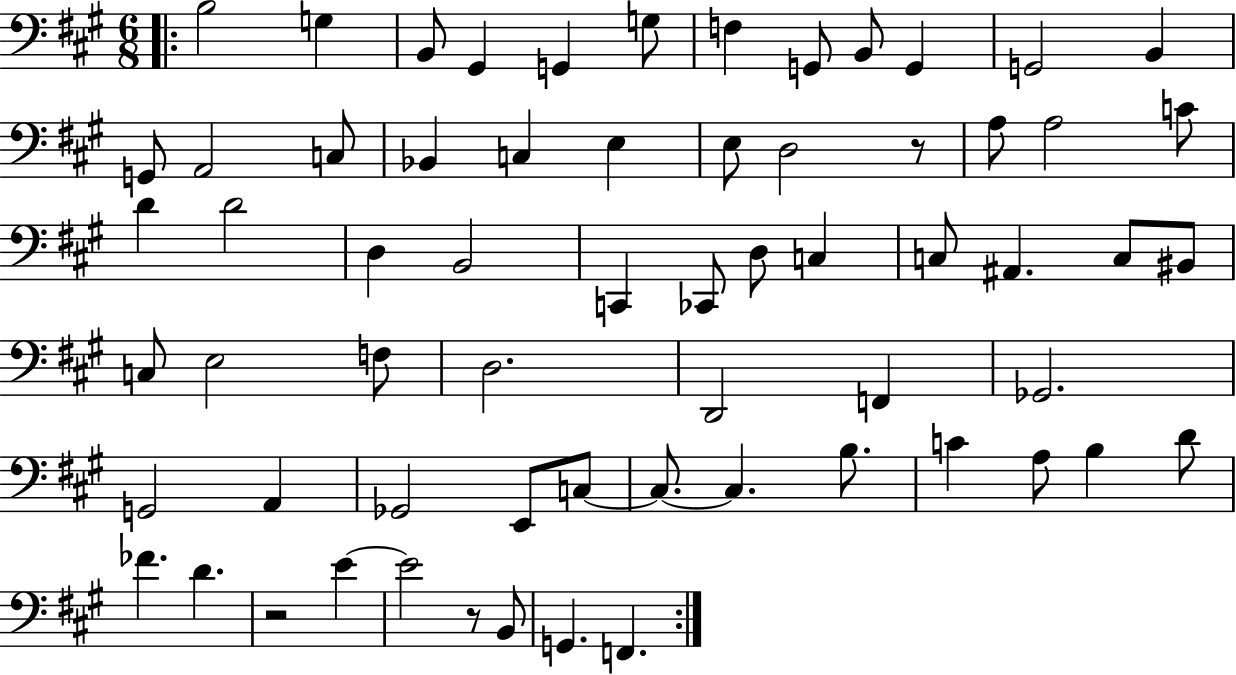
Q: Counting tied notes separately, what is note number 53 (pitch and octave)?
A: B3